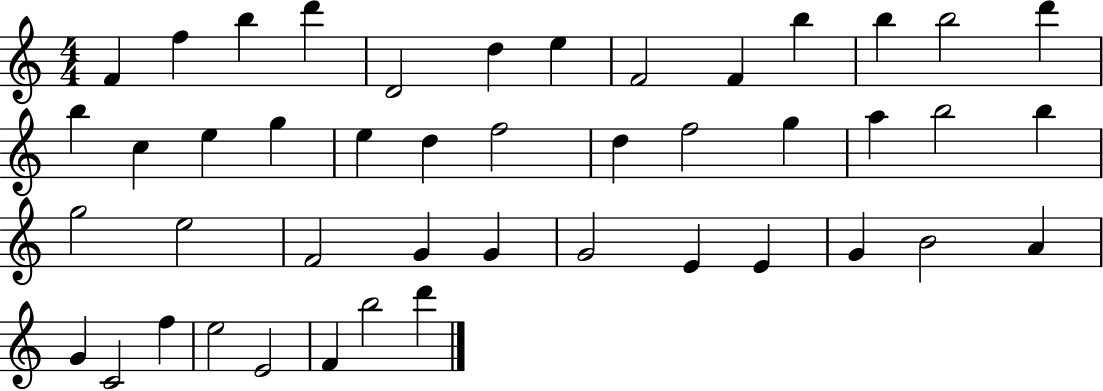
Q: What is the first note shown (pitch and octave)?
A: F4